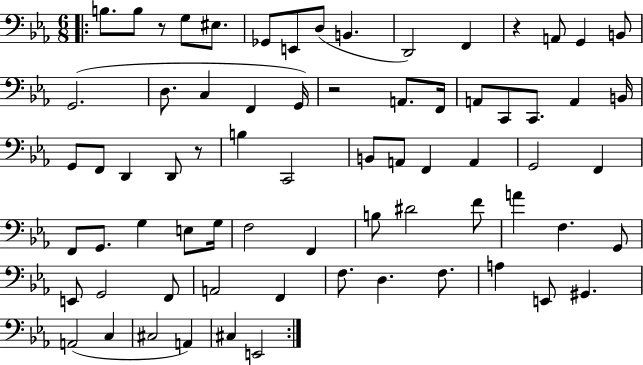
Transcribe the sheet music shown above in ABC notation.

X:1
T:
M:6/8
L:1/8
K:Eb clef=bass
|: =B,3/2 =B, z G, ^E,3/2 | _G,, =E,, (D, =B,,3 | D,,4) F,,2 | z2 =A,, G,,2 =B,, |
(G,,6 | D,3/2 C,2 F,,2 G,,/2) | z4 =A,,3/2 F,,/2 | =A,, C,, C,,3/2 =A,,2 =B,,/2 |
G,, F,, D,,2 D,, z | =B,2 C,,4 | =B,, =A,, F,,2 =A,,2 | G,,4 F,,2 |
F,, G,,3/2 G,2 =E, G,/2 | F,4 F,,2 | =B, ^D4 F | =A2 F,3 G,, |
=E,, G,,4 F,, | =A,,4 F,,2 | F,3/2 D,3 F,3/2 | =A,2 =E,, ^G,,3 |
(=A,,4 C,2 | ^C,4 =A,,2) | ^C,2 =E,,4 :|